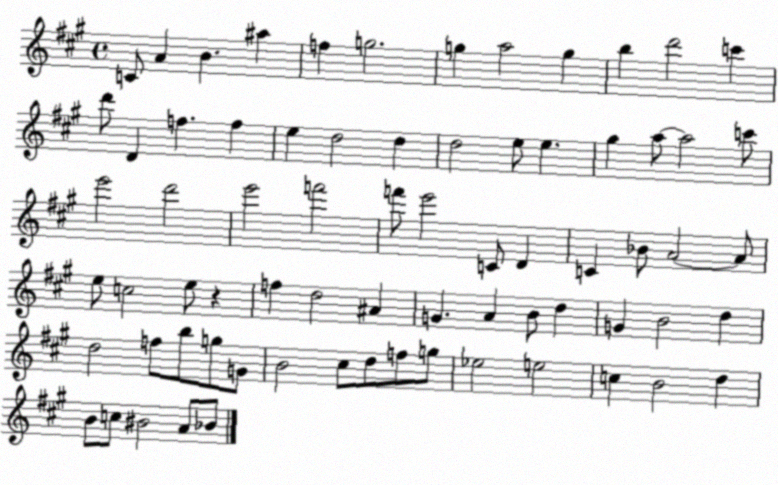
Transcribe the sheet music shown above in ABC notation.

X:1
T:
M:C
L:1/8
K:A
=C A2 B3 ^a2 | =f2 =g6 | =g2 a4 =g2 | b2 d'4 =c'2 |
d' D2 =f3 =f2 | e2 d4 d2 | d4 e e3 | g2 a- a4 =c' |
e'4 d'4 | e'4 =f'4 | =f' e'4 =C D2 | =C2 _B A4- A |
e =c4 e z2 | =f2 d4 ^A2 | =G3 A2 B d2 | =G2 B4 d2 |
d4 =f b =g =G | B4 c d =f =g | _e4 =e4 | =c2 B4 d2 |
B =c ^B4 A _B |]